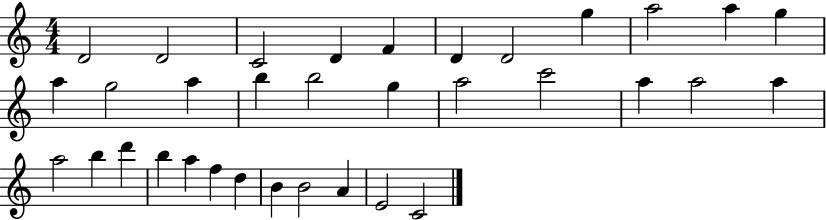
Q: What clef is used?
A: treble